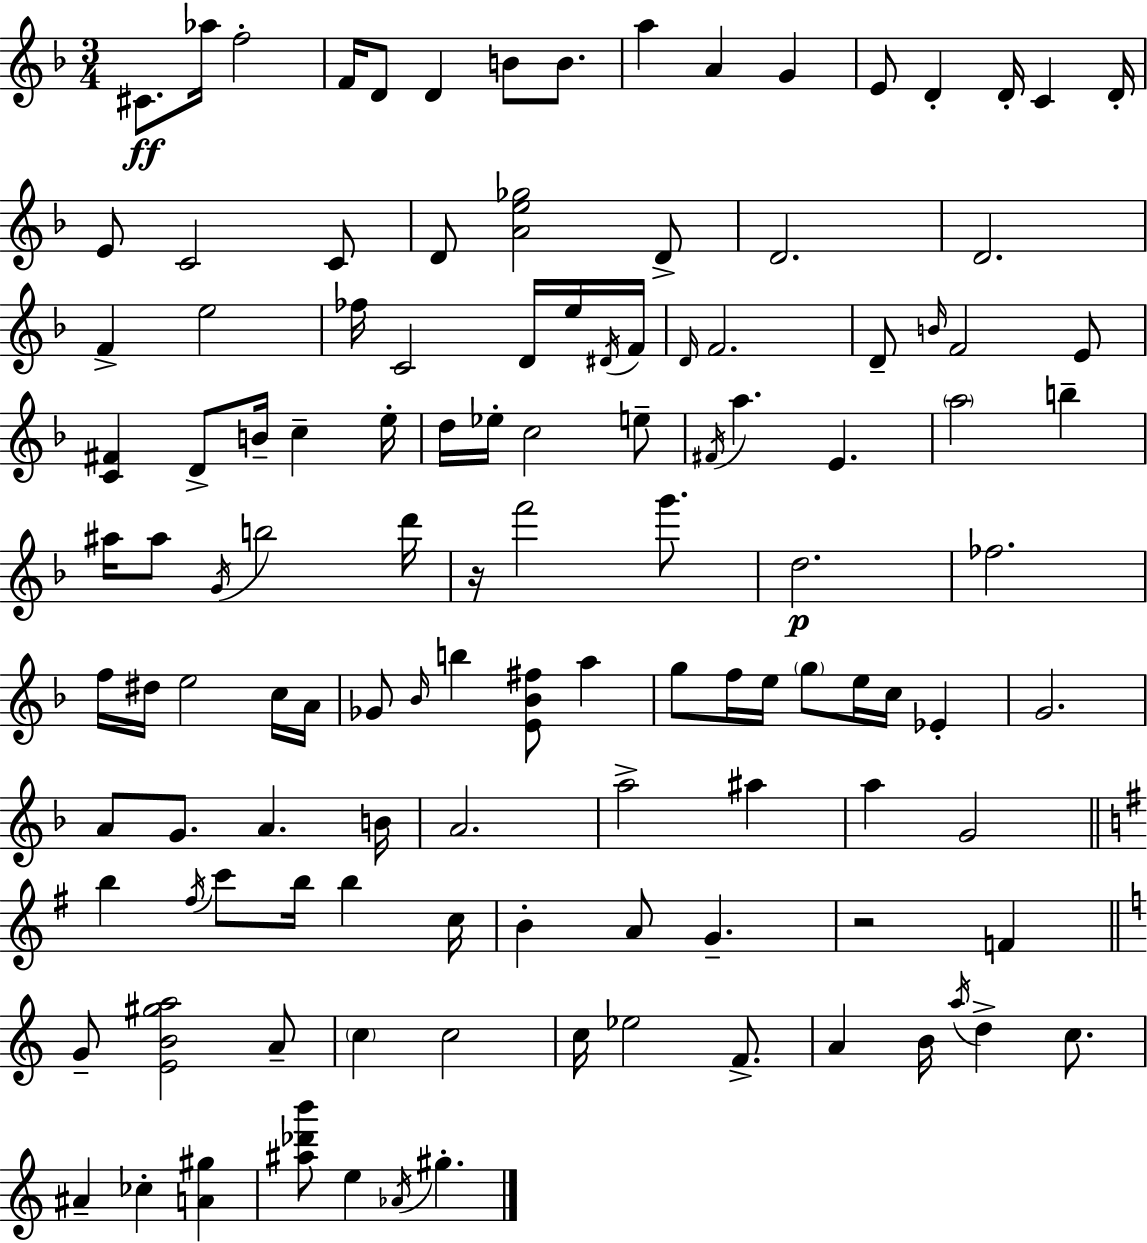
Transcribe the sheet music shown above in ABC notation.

X:1
T:
M:3/4
L:1/8
K:Dm
!ff!^C3/2 _a/2 .f4 | F/2 D D2 =B =B3/2 | a2 A2 G2 | E .D2 .D/2 C2 .D/2 |
E C4 C | D [Ae_g]4 !accent!D | D6 | D6 |
!accent!F2 e4 | _f/2 C4 D/2 e/2 {/^D/2} =F/2 | {D/2} F6 | !tenuto!D {=B/2} F4 E |
[C^F]2 !accent!D !tenuto!=B/2 !tenuto!c2 .e/2 | d/2 ._e/2 c4 !tenuto!=e | {/^F/2} a3 E3 | a4 !tenuto!=b2 |
^a/2 ^a {/G/2} =b4 d'/2 | z/2 f'4 g'3/2 | !p!d6 | _f6 |
f/2 ^d/2 e4 c/2 A/2 | _G {B/2} =b2 [E_B^f] a2 | g f/2 e/2 g e/2 c/2 ._E2 | G6 |
A G3/2 A3 =B/2 | A6 | !accent!a4 ^a2 | a2 G4 ||
K:Em
b2 {/f/2} c' b/2 b2 c/2 | .B2 A !tenuto!G3 | z4 =F2 ||
K:C
!tenuto!G [EB^ga]4 !tenuto!A | c2 c4 | c/2 _e4 !accent!F3/2 | A2 B/2 {/a/2} !accent!d2 c3/2 |
!tenuto!^A2 ._c2 [=A^g]2 | [^a_d'b'] e2 {/_A/2} .^g3 |]